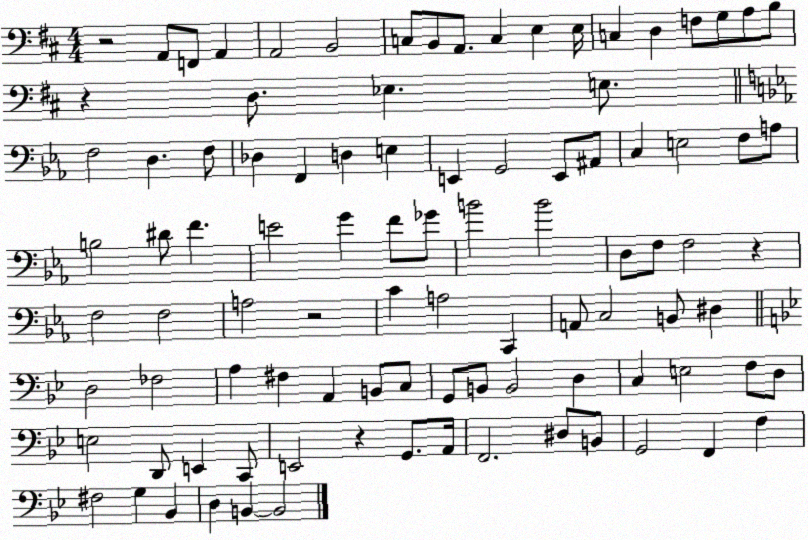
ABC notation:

X:1
T:
M:4/4
L:1/8
K:D clef=bass
z4 A,, =F,, A,,2 | A,,4 B,,4 | =C, B,, A,,3/2 =C,2 E,2 E,/2 | =C,2 D,2 =F, G, A, B, |
z2 D,3/2 _E,3 =E,3/2 ||
K:Cm clef=bass
F,4 D,3 F, | _D,2 F,,2 =D,2 =E,2 | =E,,2 G,,4 =E,, ^A,, | C,2 =E,4 F, =A, |
=B,4 ^D F3 | =E4 G2 F _G | =B4 =B4 | D, F, F,4 z2 |
F,4 F,4 | =A,4 z4 | C2 =A,4 C,,2 | =A,, C,4 =B,, ^D,2 ||
K:Gm clef=bass
D,4 _F,4 | A,2 ^F,2 A,,2 =B,, C, | G,, =B,, =B,,4 D,2 | C,2 =E,4 F, D, |
=E,4 D,, =E,,2 C,, | =E,,4 z2 G,,3/2 A,,/2 | F,,6 ^D, =B,, | G,,4 F,,2 F,2 |
^F,4 G,2 B,,2 | D,2 =B,,2- =B,,4 |]